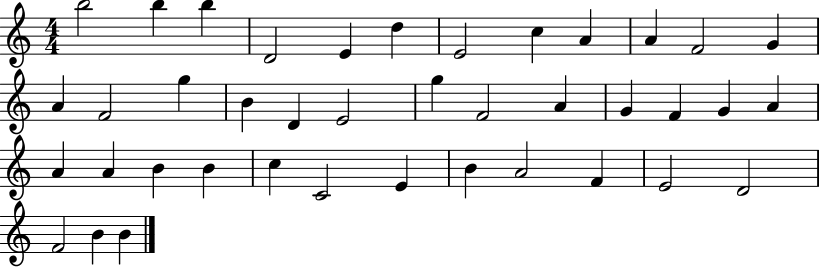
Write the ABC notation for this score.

X:1
T:
M:4/4
L:1/8
K:C
b4 b2 b2 | D4 E2 d2 | E4 c2 A2 | A2 F4 G2 |
A2 F4 g2 | B2 D2 E4 | g2 F4 A2 | G2 F2 G2 A2 |
A2 A2 B2 B2 | c2 C4 E2 | B2 A4 F2 | E4 D4 |
F4 B2 B2 |]